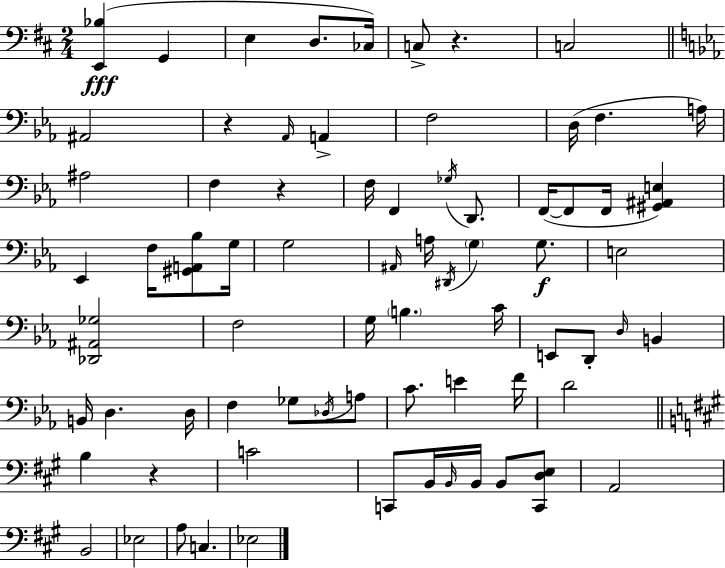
{
  \clef bass
  \numericTimeSignature
  \time 2/4
  \key d \major
  <e, bes>4(\fff g,4 | e4 d8. ces16) | c8-> r4. | c2 | \break \bar "||" \break \key c \minor ais,2 | r4 \grace { aes,16 } a,4-> | f2 | d16( f4. a16) | \break ais2 | f4 r4 | f16 f,4 \acciaccatura { ges16 } d,8. | f,16~( f,8 f,16 <gis, ais, e>4) | \break ees,4 f16 <gis, a, bes>8 g16 | g2 | \grace { ais,16 } a16 \acciaccatura { dis,16 } \parenthesize g4 g8.\f | e2 | \break <des, ais, ges>2 | f2 | g16 \parenthesize b4. c'16 | e,8 d,8-. \grace { d16 } b,4 | \break b,16 d4. d16 | f4 ges8 \acciaccatura { des16 } a8 | c'8. e'4 f'16 | d'2 | \break \bar "||" \break \key a \major b4 r4 | c'2 | c,8 b,16 \grace { b,16 } b,16 b,8 <c, d e>8 | a,2 | \break b,2 | ees2 | a8 c4. | ees2 | \break \bar "|."
}